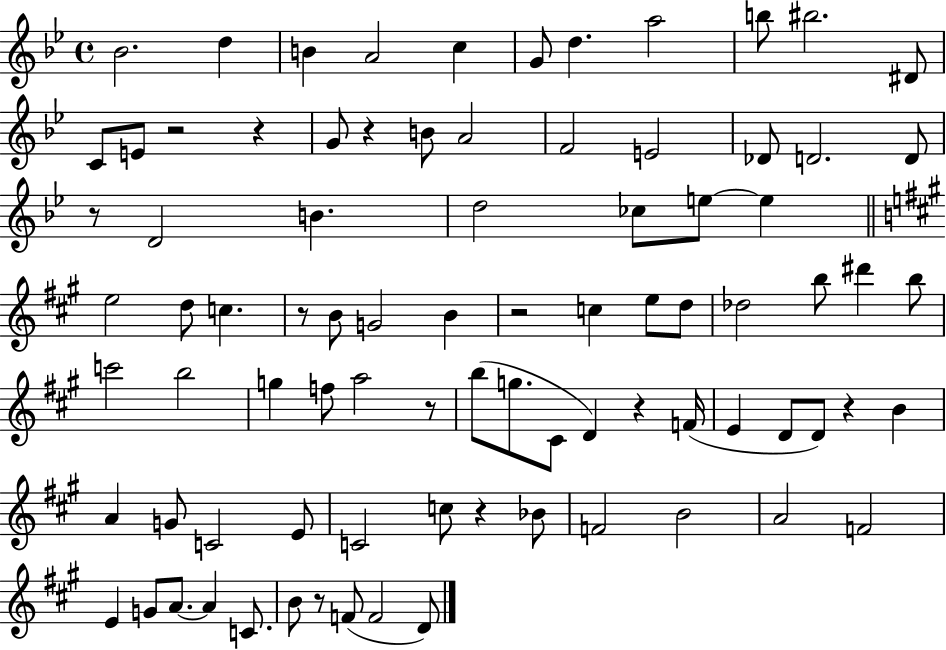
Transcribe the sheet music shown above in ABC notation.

X:1
T:
M:C
L:1/8
K:Bb
B6 d2 | =B2 A4 c2 | G d3 a4 | =b ^b6 ^D |
C =E z4 z2 | G z2 =B A4 | F4 =E4 | _D =D6 =D |
z D4 =B3 | d4 _c =e- =e2 ||
K:A
e4 d =c3 | z B =G4 B2 | z4 =c2 e d | _d4 b ^d'2 b |
=c'4 b4 | =g2 =f a4 z | (b =g3/2 C D2) z2 (=F/2 | E2 D D) z2 B2 |
A2 =G =C4 E | =C4 =c z2 _B | =F4 B4 | A4 =F4 |
E2 =G A3/2- A2 =C3/2 | B z (=F =F4 D) |]